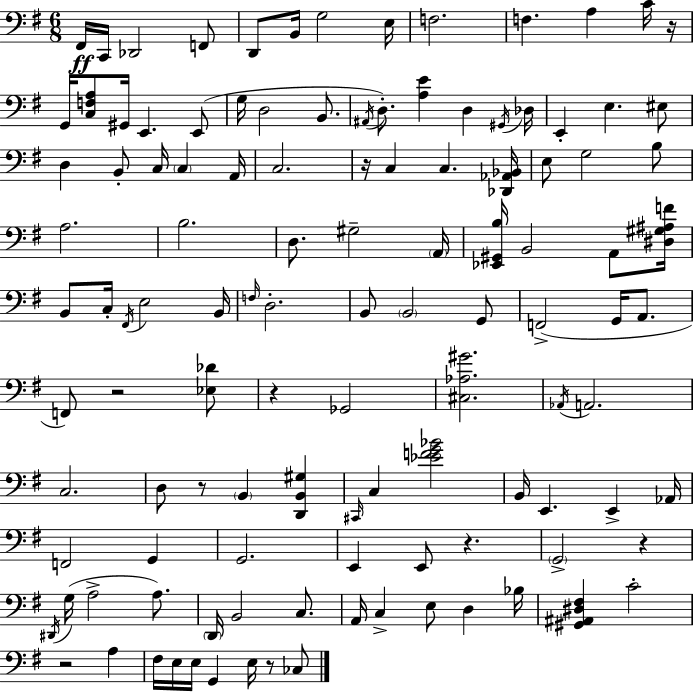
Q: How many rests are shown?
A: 9